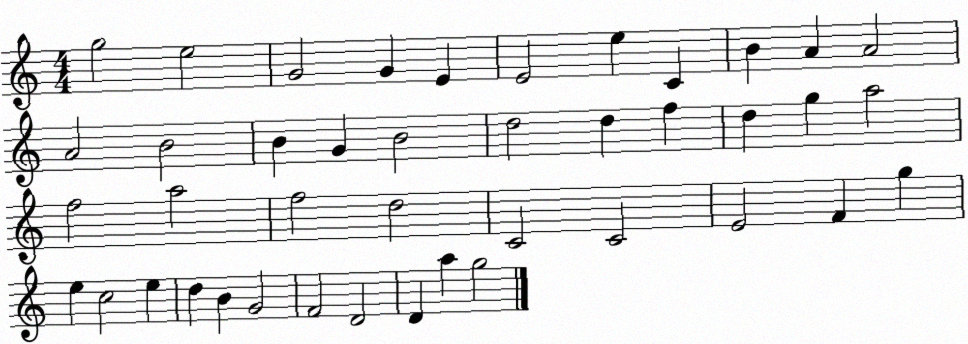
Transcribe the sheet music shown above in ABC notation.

X:1
T:
M:4/4
L:1/8
K:C
g4 e4 | G4 G2 E2 | E4 e2 C2 | B2 A2 A4 |
A4 B4 | B2 G2 B4 | d4 d2 f2 | d2 g2 a4 |
f4 a4 | f4 d4 | C4 C4 | E4 F2 g2 |
e2 c4 e2 | d2 B2 G4 | F4 D4 | D2 a2 g4 |]